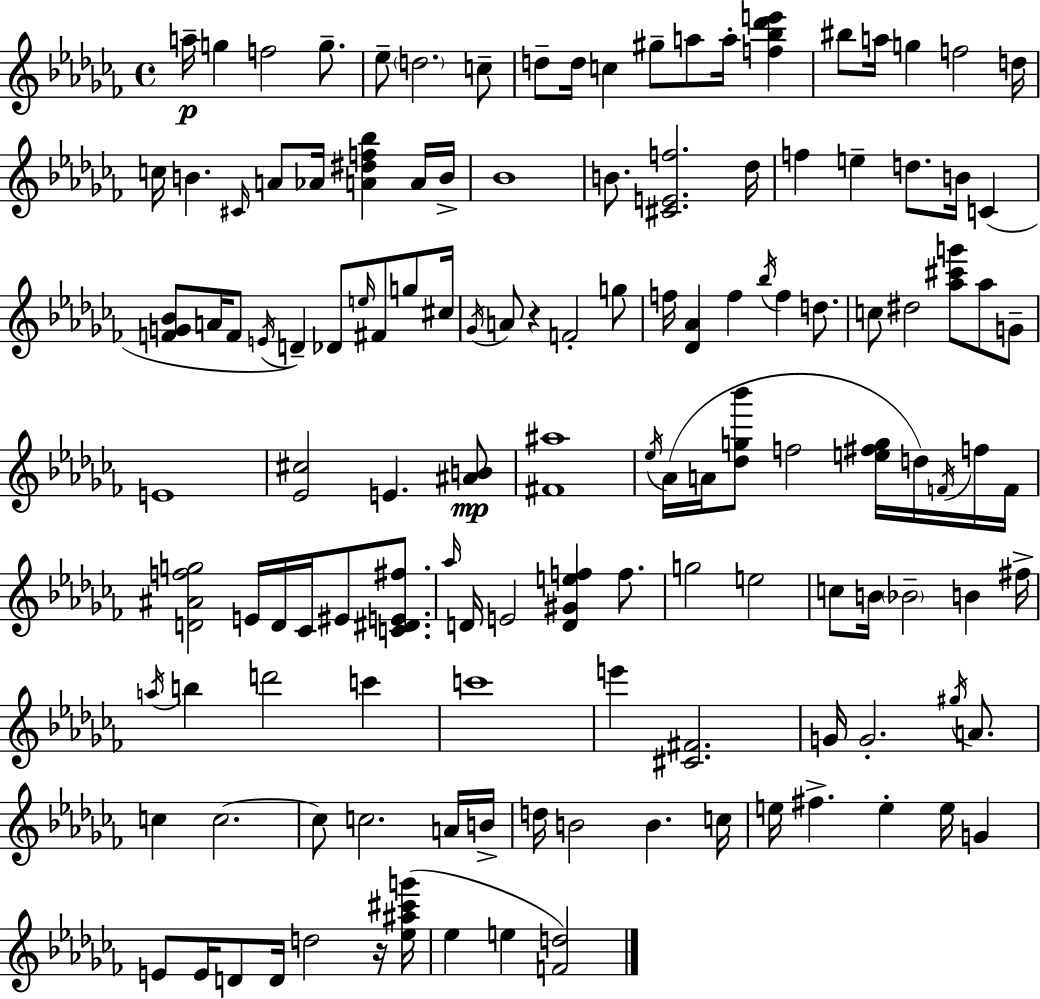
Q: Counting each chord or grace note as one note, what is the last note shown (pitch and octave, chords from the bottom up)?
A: [F4,D5]